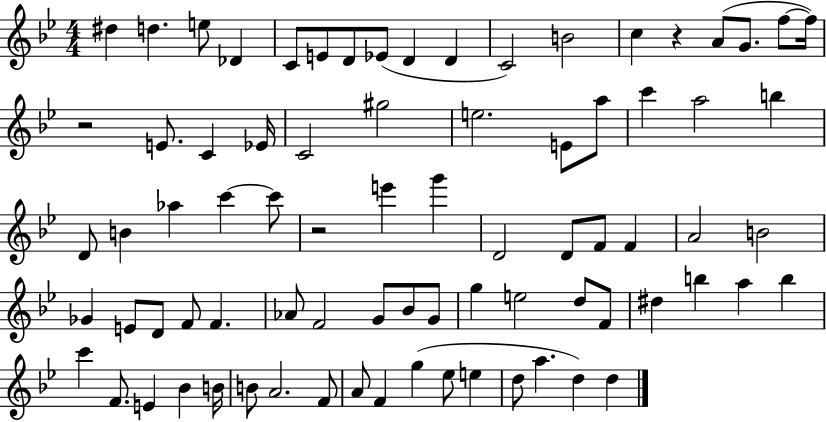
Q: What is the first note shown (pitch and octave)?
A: D#5